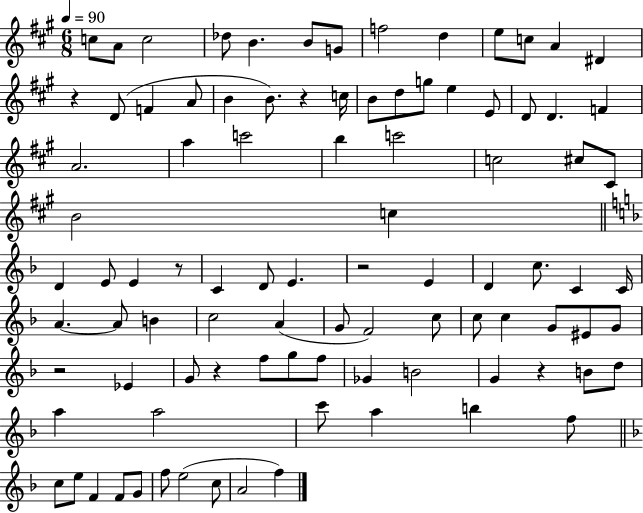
X:1
T:
M:6/8
L:1/8
Q:1/4=90
K:A
=c A =c4 | _d B3 B =G | =f4 d2 | e =c A2 ^D2 |
z2 (D =F2 A | B2 B3/2) z2 =c/2 | B d =g e2 E | D D3 =F2 |
A6 | a2 =c'4 | b2 =c'4 | =c4 ^c ^C |
B4 =c2 ||
K:Dm
D2 E E2 z | C2 D E3 | z4 E2 | D2 c3/2 C2 C/2 |
A3- A =B2 | c4 (A2 | G F4) c | c c2 G ^E G |
z4 _E2 | G z2 f g f | _G2 =B4 | G2 z2 =B d |
a2 a4 | c' a2 =b2 f ||
K:F
c e F2 F G | f (e4 c | A4 f2) |]